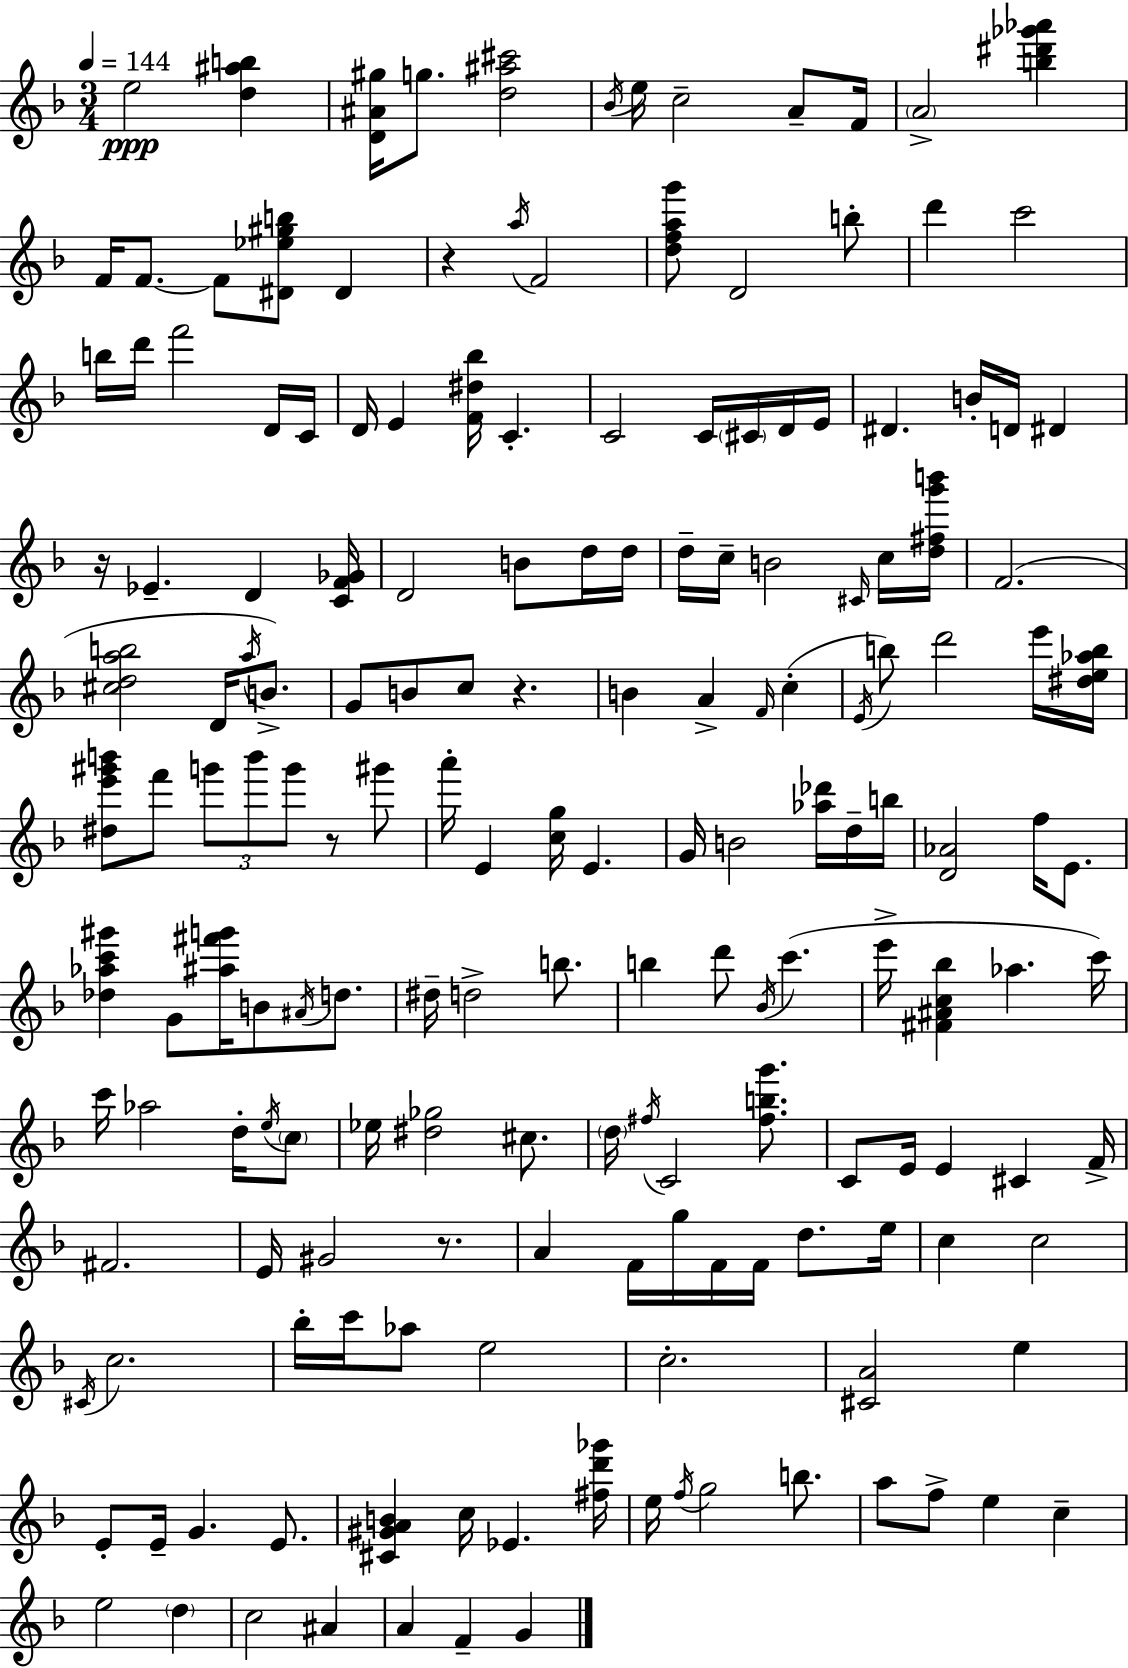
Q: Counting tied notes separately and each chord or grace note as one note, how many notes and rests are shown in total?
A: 173